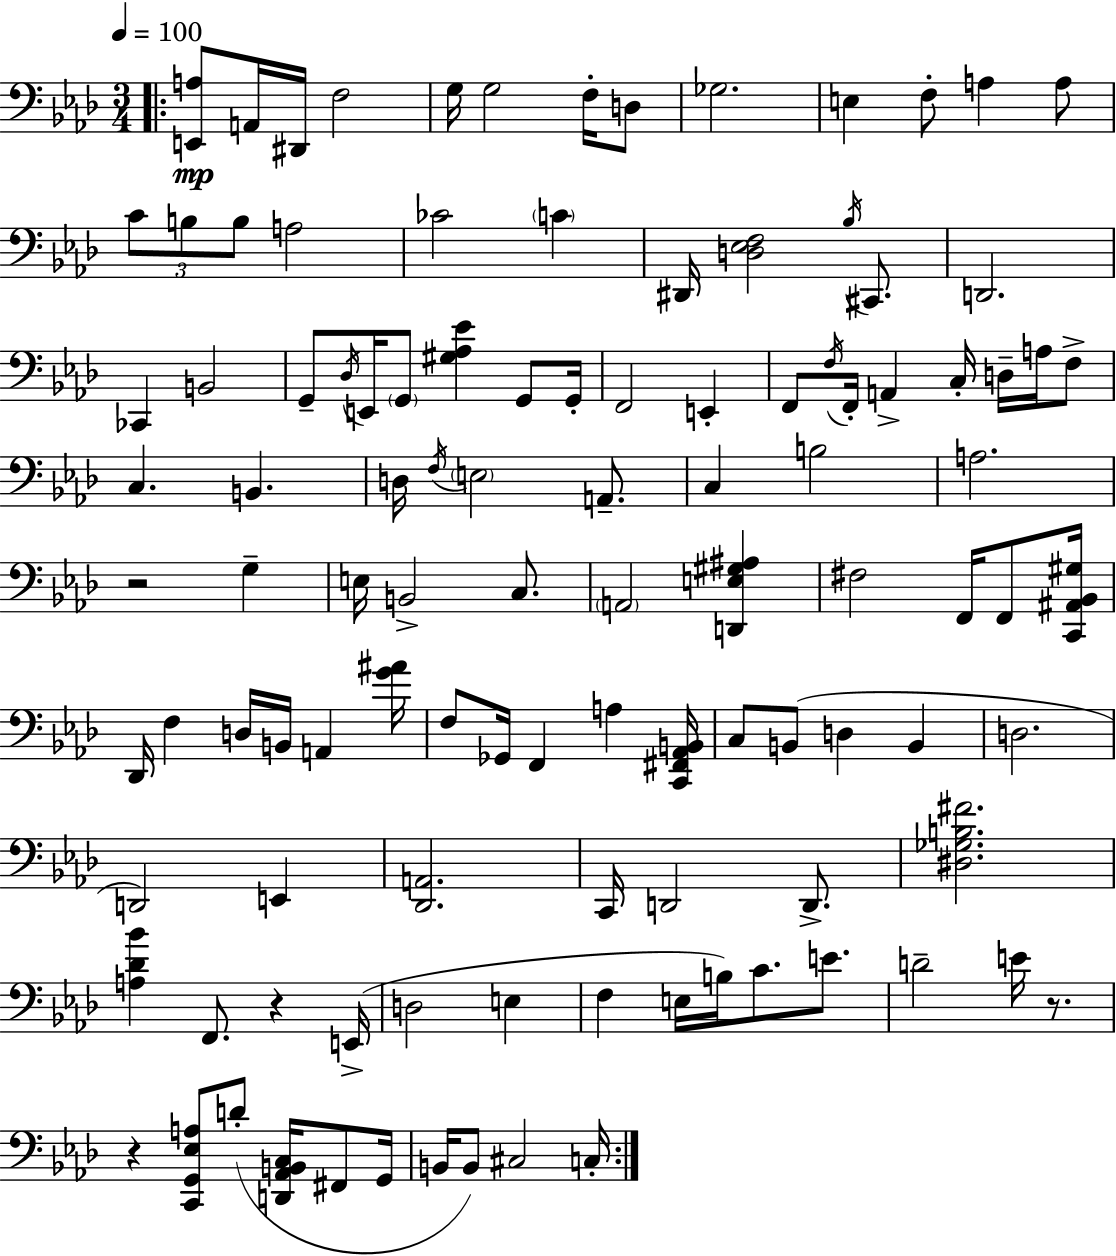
[E2,A3]/e A2/s D#2/s F3/h G3/s G3/h F3/s D3/e Gb3/h. E3/q F3/e A3/q A3/e 3(C4/e B3/e B3/e) A3/h Cb4/h C4/q D#2/s [D3,Eb3,F3]/h {Bb3/s} C#2/e. D2/h. Cb2/q B2/h G2/e {Db3/s} E2/s G2/e [G#3,Ab3,Eb4]/q G2/e G2/s F2/h E2/q F2/e {F3/s} F2/s A2/q C3/s D3/s A3/s F3/e C3/q. B2/q. D3/s {F3/s} E3/h A2/e. C3/q B3/h A3/h. R/h G3/q E3/s B2/h C3/e. A2/h [D2,E3,G#3,A#3]/q F#3/h F2/s F2/e [C2,A#2,Bb2,G#3]/s Db2/s F3/q D3/s B2/s A2/q [G4,A#4]/s F3/e Gb2/s F2/q A3/q [C2,F#2,Ab2,B2]/s C3/e B2/e D3/q B2/q D3/h. D2/h E2/q [Db2,A2]/h. C2/s D2/h D2/e. [D#3,Gb3,B3,F#4]/h. [A3,Db4,Bb4]/q F2/e. R/q E2/s D3/h E3/q F3/q E3/s B3/s C4/e. E4/e. D4/h E4/s R/e. R/q [C2,G2,Eb3,A3]/e D4/e [D2,Ab2,B2,C3]/s F#2/e G2/s B2/s B2/e C#3/h C3/s